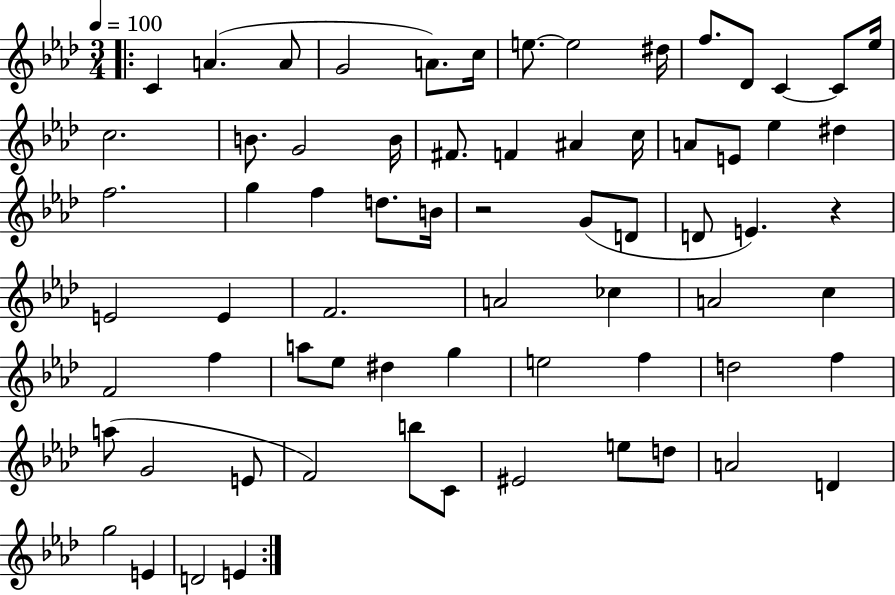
X:1
T:
M:3/4
L:1/8
Q:1/4=100
K:Ab
|: C2 (=A3 =A | G4 =A3/2) c/2 | =e3/2- =e4 ^d/2 | f3/2 D C2- C e/2 |
c6 | =B3/2 G4 =B/2 | ^F3/2 =F2 ^A2 c/2 | =A =E _e2 ^d2 |
f6 | g2 f2 =d3/2 =B/2 | z4 (G =D | =D =E3) z2 |
=E4 =E2 | F6 | =A4 _c2 | =A4 c2 |
F4 f2 | =a e ^d2 g2 | =e4 f2 | =d4 f2 |
(=a G4 =E | F4) =b C | ^E4 =e =d | =A4 =D2 |
g4 =E2 | =D4 =E2 :|